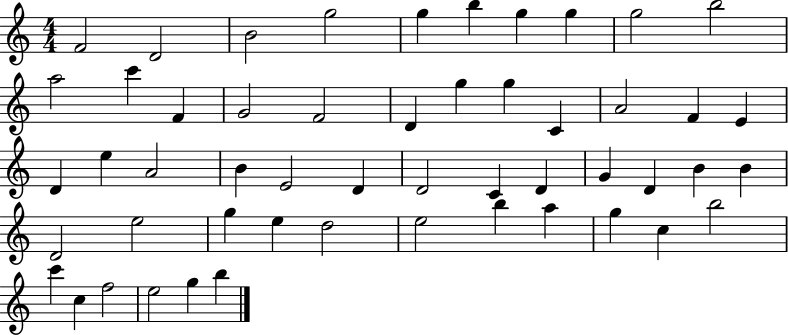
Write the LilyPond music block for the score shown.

{
  \clef treble
  \numericTimeSignature
  \time 4/4
  \key c \major
  f'2 d'2 | b'2 g''2 | g''4 b''4 g''4 g''4 | g''2 b''2 | \break a''2 c'''4 f'4 | g'2 f'2 | d'4 g''4 g''4 c'4 | a'2 f'4 e'4 | \break d'4 e''4 a'2 | b'4 e'2 d'4 | d'2 c'4 d'4 | g'4 d'4 b'4 b'4 | \break d'2 e''2 | g''4 e''4 d''2 | e''2 b''4 a''4 | g''4 c''4 b''2 | \break c'''4 c''4 f''2 | e''2 g''4 b''4 | \bar "|."
}